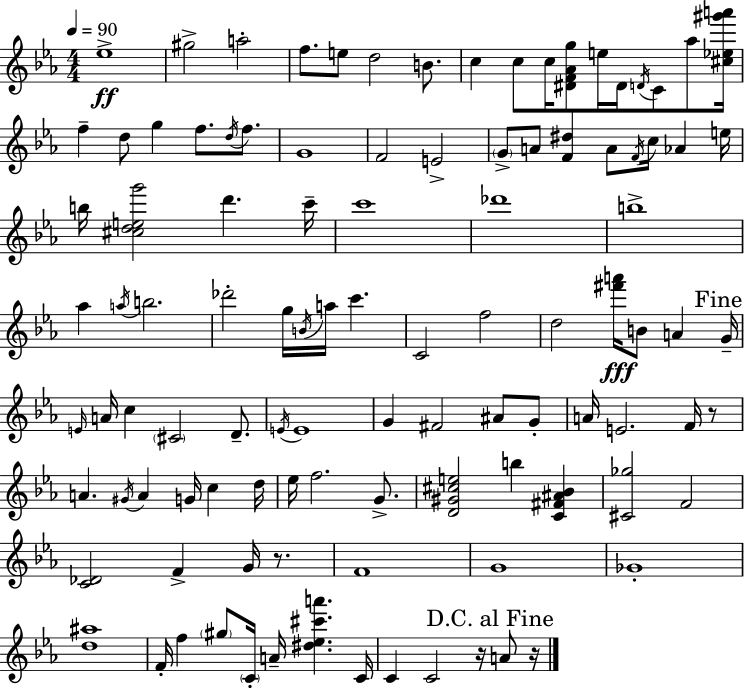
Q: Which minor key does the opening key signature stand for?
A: C minor